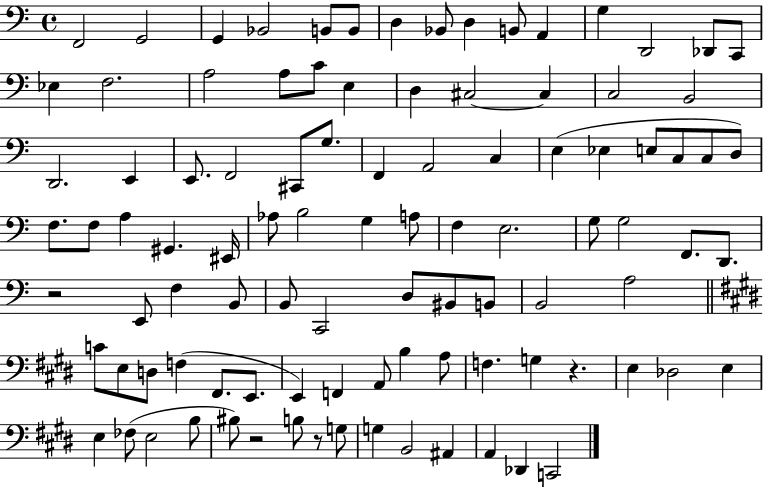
F2/h G2/h G2/q Bb2/h B2/e B2/e D3/q Bb2/e D3/q B2/e A2/q G3/q D2/h Db2/e C2/e Eb3/q F3/h. A3/h A3/e C4/e E3/q D3/q C#3/h C#3/q C3/h B2/h D2/h. E2/q E2/e. F2/h C#2/e G3/e. F2/q A2/h C3/q E3/q Eb3/q E3/e C3/e C3/e D3/e F3/e. F3/e A3/q G#2/q. E#2/s Ab3/e B3/h G3/q A3/e F3/q E3/h. G3/e G3/h F2/e. D2/e. R/h E2/e F3/q B2/e B2/e C2/h D3/e B#2/e B2/e B2/h A3/h C4/e E3/e D3/e F3/q F#2/e. E2/e. E2/q F2/q A2/e B3/q A3/e F3/q. G3/q R/q. E3/q Db3/h E3/q E3/q Fb3/e E3/h B3/e B#3/e R/h B3/e R/e G3/e G3/q B2/h A#2/q A2/q Db2/q C2/h